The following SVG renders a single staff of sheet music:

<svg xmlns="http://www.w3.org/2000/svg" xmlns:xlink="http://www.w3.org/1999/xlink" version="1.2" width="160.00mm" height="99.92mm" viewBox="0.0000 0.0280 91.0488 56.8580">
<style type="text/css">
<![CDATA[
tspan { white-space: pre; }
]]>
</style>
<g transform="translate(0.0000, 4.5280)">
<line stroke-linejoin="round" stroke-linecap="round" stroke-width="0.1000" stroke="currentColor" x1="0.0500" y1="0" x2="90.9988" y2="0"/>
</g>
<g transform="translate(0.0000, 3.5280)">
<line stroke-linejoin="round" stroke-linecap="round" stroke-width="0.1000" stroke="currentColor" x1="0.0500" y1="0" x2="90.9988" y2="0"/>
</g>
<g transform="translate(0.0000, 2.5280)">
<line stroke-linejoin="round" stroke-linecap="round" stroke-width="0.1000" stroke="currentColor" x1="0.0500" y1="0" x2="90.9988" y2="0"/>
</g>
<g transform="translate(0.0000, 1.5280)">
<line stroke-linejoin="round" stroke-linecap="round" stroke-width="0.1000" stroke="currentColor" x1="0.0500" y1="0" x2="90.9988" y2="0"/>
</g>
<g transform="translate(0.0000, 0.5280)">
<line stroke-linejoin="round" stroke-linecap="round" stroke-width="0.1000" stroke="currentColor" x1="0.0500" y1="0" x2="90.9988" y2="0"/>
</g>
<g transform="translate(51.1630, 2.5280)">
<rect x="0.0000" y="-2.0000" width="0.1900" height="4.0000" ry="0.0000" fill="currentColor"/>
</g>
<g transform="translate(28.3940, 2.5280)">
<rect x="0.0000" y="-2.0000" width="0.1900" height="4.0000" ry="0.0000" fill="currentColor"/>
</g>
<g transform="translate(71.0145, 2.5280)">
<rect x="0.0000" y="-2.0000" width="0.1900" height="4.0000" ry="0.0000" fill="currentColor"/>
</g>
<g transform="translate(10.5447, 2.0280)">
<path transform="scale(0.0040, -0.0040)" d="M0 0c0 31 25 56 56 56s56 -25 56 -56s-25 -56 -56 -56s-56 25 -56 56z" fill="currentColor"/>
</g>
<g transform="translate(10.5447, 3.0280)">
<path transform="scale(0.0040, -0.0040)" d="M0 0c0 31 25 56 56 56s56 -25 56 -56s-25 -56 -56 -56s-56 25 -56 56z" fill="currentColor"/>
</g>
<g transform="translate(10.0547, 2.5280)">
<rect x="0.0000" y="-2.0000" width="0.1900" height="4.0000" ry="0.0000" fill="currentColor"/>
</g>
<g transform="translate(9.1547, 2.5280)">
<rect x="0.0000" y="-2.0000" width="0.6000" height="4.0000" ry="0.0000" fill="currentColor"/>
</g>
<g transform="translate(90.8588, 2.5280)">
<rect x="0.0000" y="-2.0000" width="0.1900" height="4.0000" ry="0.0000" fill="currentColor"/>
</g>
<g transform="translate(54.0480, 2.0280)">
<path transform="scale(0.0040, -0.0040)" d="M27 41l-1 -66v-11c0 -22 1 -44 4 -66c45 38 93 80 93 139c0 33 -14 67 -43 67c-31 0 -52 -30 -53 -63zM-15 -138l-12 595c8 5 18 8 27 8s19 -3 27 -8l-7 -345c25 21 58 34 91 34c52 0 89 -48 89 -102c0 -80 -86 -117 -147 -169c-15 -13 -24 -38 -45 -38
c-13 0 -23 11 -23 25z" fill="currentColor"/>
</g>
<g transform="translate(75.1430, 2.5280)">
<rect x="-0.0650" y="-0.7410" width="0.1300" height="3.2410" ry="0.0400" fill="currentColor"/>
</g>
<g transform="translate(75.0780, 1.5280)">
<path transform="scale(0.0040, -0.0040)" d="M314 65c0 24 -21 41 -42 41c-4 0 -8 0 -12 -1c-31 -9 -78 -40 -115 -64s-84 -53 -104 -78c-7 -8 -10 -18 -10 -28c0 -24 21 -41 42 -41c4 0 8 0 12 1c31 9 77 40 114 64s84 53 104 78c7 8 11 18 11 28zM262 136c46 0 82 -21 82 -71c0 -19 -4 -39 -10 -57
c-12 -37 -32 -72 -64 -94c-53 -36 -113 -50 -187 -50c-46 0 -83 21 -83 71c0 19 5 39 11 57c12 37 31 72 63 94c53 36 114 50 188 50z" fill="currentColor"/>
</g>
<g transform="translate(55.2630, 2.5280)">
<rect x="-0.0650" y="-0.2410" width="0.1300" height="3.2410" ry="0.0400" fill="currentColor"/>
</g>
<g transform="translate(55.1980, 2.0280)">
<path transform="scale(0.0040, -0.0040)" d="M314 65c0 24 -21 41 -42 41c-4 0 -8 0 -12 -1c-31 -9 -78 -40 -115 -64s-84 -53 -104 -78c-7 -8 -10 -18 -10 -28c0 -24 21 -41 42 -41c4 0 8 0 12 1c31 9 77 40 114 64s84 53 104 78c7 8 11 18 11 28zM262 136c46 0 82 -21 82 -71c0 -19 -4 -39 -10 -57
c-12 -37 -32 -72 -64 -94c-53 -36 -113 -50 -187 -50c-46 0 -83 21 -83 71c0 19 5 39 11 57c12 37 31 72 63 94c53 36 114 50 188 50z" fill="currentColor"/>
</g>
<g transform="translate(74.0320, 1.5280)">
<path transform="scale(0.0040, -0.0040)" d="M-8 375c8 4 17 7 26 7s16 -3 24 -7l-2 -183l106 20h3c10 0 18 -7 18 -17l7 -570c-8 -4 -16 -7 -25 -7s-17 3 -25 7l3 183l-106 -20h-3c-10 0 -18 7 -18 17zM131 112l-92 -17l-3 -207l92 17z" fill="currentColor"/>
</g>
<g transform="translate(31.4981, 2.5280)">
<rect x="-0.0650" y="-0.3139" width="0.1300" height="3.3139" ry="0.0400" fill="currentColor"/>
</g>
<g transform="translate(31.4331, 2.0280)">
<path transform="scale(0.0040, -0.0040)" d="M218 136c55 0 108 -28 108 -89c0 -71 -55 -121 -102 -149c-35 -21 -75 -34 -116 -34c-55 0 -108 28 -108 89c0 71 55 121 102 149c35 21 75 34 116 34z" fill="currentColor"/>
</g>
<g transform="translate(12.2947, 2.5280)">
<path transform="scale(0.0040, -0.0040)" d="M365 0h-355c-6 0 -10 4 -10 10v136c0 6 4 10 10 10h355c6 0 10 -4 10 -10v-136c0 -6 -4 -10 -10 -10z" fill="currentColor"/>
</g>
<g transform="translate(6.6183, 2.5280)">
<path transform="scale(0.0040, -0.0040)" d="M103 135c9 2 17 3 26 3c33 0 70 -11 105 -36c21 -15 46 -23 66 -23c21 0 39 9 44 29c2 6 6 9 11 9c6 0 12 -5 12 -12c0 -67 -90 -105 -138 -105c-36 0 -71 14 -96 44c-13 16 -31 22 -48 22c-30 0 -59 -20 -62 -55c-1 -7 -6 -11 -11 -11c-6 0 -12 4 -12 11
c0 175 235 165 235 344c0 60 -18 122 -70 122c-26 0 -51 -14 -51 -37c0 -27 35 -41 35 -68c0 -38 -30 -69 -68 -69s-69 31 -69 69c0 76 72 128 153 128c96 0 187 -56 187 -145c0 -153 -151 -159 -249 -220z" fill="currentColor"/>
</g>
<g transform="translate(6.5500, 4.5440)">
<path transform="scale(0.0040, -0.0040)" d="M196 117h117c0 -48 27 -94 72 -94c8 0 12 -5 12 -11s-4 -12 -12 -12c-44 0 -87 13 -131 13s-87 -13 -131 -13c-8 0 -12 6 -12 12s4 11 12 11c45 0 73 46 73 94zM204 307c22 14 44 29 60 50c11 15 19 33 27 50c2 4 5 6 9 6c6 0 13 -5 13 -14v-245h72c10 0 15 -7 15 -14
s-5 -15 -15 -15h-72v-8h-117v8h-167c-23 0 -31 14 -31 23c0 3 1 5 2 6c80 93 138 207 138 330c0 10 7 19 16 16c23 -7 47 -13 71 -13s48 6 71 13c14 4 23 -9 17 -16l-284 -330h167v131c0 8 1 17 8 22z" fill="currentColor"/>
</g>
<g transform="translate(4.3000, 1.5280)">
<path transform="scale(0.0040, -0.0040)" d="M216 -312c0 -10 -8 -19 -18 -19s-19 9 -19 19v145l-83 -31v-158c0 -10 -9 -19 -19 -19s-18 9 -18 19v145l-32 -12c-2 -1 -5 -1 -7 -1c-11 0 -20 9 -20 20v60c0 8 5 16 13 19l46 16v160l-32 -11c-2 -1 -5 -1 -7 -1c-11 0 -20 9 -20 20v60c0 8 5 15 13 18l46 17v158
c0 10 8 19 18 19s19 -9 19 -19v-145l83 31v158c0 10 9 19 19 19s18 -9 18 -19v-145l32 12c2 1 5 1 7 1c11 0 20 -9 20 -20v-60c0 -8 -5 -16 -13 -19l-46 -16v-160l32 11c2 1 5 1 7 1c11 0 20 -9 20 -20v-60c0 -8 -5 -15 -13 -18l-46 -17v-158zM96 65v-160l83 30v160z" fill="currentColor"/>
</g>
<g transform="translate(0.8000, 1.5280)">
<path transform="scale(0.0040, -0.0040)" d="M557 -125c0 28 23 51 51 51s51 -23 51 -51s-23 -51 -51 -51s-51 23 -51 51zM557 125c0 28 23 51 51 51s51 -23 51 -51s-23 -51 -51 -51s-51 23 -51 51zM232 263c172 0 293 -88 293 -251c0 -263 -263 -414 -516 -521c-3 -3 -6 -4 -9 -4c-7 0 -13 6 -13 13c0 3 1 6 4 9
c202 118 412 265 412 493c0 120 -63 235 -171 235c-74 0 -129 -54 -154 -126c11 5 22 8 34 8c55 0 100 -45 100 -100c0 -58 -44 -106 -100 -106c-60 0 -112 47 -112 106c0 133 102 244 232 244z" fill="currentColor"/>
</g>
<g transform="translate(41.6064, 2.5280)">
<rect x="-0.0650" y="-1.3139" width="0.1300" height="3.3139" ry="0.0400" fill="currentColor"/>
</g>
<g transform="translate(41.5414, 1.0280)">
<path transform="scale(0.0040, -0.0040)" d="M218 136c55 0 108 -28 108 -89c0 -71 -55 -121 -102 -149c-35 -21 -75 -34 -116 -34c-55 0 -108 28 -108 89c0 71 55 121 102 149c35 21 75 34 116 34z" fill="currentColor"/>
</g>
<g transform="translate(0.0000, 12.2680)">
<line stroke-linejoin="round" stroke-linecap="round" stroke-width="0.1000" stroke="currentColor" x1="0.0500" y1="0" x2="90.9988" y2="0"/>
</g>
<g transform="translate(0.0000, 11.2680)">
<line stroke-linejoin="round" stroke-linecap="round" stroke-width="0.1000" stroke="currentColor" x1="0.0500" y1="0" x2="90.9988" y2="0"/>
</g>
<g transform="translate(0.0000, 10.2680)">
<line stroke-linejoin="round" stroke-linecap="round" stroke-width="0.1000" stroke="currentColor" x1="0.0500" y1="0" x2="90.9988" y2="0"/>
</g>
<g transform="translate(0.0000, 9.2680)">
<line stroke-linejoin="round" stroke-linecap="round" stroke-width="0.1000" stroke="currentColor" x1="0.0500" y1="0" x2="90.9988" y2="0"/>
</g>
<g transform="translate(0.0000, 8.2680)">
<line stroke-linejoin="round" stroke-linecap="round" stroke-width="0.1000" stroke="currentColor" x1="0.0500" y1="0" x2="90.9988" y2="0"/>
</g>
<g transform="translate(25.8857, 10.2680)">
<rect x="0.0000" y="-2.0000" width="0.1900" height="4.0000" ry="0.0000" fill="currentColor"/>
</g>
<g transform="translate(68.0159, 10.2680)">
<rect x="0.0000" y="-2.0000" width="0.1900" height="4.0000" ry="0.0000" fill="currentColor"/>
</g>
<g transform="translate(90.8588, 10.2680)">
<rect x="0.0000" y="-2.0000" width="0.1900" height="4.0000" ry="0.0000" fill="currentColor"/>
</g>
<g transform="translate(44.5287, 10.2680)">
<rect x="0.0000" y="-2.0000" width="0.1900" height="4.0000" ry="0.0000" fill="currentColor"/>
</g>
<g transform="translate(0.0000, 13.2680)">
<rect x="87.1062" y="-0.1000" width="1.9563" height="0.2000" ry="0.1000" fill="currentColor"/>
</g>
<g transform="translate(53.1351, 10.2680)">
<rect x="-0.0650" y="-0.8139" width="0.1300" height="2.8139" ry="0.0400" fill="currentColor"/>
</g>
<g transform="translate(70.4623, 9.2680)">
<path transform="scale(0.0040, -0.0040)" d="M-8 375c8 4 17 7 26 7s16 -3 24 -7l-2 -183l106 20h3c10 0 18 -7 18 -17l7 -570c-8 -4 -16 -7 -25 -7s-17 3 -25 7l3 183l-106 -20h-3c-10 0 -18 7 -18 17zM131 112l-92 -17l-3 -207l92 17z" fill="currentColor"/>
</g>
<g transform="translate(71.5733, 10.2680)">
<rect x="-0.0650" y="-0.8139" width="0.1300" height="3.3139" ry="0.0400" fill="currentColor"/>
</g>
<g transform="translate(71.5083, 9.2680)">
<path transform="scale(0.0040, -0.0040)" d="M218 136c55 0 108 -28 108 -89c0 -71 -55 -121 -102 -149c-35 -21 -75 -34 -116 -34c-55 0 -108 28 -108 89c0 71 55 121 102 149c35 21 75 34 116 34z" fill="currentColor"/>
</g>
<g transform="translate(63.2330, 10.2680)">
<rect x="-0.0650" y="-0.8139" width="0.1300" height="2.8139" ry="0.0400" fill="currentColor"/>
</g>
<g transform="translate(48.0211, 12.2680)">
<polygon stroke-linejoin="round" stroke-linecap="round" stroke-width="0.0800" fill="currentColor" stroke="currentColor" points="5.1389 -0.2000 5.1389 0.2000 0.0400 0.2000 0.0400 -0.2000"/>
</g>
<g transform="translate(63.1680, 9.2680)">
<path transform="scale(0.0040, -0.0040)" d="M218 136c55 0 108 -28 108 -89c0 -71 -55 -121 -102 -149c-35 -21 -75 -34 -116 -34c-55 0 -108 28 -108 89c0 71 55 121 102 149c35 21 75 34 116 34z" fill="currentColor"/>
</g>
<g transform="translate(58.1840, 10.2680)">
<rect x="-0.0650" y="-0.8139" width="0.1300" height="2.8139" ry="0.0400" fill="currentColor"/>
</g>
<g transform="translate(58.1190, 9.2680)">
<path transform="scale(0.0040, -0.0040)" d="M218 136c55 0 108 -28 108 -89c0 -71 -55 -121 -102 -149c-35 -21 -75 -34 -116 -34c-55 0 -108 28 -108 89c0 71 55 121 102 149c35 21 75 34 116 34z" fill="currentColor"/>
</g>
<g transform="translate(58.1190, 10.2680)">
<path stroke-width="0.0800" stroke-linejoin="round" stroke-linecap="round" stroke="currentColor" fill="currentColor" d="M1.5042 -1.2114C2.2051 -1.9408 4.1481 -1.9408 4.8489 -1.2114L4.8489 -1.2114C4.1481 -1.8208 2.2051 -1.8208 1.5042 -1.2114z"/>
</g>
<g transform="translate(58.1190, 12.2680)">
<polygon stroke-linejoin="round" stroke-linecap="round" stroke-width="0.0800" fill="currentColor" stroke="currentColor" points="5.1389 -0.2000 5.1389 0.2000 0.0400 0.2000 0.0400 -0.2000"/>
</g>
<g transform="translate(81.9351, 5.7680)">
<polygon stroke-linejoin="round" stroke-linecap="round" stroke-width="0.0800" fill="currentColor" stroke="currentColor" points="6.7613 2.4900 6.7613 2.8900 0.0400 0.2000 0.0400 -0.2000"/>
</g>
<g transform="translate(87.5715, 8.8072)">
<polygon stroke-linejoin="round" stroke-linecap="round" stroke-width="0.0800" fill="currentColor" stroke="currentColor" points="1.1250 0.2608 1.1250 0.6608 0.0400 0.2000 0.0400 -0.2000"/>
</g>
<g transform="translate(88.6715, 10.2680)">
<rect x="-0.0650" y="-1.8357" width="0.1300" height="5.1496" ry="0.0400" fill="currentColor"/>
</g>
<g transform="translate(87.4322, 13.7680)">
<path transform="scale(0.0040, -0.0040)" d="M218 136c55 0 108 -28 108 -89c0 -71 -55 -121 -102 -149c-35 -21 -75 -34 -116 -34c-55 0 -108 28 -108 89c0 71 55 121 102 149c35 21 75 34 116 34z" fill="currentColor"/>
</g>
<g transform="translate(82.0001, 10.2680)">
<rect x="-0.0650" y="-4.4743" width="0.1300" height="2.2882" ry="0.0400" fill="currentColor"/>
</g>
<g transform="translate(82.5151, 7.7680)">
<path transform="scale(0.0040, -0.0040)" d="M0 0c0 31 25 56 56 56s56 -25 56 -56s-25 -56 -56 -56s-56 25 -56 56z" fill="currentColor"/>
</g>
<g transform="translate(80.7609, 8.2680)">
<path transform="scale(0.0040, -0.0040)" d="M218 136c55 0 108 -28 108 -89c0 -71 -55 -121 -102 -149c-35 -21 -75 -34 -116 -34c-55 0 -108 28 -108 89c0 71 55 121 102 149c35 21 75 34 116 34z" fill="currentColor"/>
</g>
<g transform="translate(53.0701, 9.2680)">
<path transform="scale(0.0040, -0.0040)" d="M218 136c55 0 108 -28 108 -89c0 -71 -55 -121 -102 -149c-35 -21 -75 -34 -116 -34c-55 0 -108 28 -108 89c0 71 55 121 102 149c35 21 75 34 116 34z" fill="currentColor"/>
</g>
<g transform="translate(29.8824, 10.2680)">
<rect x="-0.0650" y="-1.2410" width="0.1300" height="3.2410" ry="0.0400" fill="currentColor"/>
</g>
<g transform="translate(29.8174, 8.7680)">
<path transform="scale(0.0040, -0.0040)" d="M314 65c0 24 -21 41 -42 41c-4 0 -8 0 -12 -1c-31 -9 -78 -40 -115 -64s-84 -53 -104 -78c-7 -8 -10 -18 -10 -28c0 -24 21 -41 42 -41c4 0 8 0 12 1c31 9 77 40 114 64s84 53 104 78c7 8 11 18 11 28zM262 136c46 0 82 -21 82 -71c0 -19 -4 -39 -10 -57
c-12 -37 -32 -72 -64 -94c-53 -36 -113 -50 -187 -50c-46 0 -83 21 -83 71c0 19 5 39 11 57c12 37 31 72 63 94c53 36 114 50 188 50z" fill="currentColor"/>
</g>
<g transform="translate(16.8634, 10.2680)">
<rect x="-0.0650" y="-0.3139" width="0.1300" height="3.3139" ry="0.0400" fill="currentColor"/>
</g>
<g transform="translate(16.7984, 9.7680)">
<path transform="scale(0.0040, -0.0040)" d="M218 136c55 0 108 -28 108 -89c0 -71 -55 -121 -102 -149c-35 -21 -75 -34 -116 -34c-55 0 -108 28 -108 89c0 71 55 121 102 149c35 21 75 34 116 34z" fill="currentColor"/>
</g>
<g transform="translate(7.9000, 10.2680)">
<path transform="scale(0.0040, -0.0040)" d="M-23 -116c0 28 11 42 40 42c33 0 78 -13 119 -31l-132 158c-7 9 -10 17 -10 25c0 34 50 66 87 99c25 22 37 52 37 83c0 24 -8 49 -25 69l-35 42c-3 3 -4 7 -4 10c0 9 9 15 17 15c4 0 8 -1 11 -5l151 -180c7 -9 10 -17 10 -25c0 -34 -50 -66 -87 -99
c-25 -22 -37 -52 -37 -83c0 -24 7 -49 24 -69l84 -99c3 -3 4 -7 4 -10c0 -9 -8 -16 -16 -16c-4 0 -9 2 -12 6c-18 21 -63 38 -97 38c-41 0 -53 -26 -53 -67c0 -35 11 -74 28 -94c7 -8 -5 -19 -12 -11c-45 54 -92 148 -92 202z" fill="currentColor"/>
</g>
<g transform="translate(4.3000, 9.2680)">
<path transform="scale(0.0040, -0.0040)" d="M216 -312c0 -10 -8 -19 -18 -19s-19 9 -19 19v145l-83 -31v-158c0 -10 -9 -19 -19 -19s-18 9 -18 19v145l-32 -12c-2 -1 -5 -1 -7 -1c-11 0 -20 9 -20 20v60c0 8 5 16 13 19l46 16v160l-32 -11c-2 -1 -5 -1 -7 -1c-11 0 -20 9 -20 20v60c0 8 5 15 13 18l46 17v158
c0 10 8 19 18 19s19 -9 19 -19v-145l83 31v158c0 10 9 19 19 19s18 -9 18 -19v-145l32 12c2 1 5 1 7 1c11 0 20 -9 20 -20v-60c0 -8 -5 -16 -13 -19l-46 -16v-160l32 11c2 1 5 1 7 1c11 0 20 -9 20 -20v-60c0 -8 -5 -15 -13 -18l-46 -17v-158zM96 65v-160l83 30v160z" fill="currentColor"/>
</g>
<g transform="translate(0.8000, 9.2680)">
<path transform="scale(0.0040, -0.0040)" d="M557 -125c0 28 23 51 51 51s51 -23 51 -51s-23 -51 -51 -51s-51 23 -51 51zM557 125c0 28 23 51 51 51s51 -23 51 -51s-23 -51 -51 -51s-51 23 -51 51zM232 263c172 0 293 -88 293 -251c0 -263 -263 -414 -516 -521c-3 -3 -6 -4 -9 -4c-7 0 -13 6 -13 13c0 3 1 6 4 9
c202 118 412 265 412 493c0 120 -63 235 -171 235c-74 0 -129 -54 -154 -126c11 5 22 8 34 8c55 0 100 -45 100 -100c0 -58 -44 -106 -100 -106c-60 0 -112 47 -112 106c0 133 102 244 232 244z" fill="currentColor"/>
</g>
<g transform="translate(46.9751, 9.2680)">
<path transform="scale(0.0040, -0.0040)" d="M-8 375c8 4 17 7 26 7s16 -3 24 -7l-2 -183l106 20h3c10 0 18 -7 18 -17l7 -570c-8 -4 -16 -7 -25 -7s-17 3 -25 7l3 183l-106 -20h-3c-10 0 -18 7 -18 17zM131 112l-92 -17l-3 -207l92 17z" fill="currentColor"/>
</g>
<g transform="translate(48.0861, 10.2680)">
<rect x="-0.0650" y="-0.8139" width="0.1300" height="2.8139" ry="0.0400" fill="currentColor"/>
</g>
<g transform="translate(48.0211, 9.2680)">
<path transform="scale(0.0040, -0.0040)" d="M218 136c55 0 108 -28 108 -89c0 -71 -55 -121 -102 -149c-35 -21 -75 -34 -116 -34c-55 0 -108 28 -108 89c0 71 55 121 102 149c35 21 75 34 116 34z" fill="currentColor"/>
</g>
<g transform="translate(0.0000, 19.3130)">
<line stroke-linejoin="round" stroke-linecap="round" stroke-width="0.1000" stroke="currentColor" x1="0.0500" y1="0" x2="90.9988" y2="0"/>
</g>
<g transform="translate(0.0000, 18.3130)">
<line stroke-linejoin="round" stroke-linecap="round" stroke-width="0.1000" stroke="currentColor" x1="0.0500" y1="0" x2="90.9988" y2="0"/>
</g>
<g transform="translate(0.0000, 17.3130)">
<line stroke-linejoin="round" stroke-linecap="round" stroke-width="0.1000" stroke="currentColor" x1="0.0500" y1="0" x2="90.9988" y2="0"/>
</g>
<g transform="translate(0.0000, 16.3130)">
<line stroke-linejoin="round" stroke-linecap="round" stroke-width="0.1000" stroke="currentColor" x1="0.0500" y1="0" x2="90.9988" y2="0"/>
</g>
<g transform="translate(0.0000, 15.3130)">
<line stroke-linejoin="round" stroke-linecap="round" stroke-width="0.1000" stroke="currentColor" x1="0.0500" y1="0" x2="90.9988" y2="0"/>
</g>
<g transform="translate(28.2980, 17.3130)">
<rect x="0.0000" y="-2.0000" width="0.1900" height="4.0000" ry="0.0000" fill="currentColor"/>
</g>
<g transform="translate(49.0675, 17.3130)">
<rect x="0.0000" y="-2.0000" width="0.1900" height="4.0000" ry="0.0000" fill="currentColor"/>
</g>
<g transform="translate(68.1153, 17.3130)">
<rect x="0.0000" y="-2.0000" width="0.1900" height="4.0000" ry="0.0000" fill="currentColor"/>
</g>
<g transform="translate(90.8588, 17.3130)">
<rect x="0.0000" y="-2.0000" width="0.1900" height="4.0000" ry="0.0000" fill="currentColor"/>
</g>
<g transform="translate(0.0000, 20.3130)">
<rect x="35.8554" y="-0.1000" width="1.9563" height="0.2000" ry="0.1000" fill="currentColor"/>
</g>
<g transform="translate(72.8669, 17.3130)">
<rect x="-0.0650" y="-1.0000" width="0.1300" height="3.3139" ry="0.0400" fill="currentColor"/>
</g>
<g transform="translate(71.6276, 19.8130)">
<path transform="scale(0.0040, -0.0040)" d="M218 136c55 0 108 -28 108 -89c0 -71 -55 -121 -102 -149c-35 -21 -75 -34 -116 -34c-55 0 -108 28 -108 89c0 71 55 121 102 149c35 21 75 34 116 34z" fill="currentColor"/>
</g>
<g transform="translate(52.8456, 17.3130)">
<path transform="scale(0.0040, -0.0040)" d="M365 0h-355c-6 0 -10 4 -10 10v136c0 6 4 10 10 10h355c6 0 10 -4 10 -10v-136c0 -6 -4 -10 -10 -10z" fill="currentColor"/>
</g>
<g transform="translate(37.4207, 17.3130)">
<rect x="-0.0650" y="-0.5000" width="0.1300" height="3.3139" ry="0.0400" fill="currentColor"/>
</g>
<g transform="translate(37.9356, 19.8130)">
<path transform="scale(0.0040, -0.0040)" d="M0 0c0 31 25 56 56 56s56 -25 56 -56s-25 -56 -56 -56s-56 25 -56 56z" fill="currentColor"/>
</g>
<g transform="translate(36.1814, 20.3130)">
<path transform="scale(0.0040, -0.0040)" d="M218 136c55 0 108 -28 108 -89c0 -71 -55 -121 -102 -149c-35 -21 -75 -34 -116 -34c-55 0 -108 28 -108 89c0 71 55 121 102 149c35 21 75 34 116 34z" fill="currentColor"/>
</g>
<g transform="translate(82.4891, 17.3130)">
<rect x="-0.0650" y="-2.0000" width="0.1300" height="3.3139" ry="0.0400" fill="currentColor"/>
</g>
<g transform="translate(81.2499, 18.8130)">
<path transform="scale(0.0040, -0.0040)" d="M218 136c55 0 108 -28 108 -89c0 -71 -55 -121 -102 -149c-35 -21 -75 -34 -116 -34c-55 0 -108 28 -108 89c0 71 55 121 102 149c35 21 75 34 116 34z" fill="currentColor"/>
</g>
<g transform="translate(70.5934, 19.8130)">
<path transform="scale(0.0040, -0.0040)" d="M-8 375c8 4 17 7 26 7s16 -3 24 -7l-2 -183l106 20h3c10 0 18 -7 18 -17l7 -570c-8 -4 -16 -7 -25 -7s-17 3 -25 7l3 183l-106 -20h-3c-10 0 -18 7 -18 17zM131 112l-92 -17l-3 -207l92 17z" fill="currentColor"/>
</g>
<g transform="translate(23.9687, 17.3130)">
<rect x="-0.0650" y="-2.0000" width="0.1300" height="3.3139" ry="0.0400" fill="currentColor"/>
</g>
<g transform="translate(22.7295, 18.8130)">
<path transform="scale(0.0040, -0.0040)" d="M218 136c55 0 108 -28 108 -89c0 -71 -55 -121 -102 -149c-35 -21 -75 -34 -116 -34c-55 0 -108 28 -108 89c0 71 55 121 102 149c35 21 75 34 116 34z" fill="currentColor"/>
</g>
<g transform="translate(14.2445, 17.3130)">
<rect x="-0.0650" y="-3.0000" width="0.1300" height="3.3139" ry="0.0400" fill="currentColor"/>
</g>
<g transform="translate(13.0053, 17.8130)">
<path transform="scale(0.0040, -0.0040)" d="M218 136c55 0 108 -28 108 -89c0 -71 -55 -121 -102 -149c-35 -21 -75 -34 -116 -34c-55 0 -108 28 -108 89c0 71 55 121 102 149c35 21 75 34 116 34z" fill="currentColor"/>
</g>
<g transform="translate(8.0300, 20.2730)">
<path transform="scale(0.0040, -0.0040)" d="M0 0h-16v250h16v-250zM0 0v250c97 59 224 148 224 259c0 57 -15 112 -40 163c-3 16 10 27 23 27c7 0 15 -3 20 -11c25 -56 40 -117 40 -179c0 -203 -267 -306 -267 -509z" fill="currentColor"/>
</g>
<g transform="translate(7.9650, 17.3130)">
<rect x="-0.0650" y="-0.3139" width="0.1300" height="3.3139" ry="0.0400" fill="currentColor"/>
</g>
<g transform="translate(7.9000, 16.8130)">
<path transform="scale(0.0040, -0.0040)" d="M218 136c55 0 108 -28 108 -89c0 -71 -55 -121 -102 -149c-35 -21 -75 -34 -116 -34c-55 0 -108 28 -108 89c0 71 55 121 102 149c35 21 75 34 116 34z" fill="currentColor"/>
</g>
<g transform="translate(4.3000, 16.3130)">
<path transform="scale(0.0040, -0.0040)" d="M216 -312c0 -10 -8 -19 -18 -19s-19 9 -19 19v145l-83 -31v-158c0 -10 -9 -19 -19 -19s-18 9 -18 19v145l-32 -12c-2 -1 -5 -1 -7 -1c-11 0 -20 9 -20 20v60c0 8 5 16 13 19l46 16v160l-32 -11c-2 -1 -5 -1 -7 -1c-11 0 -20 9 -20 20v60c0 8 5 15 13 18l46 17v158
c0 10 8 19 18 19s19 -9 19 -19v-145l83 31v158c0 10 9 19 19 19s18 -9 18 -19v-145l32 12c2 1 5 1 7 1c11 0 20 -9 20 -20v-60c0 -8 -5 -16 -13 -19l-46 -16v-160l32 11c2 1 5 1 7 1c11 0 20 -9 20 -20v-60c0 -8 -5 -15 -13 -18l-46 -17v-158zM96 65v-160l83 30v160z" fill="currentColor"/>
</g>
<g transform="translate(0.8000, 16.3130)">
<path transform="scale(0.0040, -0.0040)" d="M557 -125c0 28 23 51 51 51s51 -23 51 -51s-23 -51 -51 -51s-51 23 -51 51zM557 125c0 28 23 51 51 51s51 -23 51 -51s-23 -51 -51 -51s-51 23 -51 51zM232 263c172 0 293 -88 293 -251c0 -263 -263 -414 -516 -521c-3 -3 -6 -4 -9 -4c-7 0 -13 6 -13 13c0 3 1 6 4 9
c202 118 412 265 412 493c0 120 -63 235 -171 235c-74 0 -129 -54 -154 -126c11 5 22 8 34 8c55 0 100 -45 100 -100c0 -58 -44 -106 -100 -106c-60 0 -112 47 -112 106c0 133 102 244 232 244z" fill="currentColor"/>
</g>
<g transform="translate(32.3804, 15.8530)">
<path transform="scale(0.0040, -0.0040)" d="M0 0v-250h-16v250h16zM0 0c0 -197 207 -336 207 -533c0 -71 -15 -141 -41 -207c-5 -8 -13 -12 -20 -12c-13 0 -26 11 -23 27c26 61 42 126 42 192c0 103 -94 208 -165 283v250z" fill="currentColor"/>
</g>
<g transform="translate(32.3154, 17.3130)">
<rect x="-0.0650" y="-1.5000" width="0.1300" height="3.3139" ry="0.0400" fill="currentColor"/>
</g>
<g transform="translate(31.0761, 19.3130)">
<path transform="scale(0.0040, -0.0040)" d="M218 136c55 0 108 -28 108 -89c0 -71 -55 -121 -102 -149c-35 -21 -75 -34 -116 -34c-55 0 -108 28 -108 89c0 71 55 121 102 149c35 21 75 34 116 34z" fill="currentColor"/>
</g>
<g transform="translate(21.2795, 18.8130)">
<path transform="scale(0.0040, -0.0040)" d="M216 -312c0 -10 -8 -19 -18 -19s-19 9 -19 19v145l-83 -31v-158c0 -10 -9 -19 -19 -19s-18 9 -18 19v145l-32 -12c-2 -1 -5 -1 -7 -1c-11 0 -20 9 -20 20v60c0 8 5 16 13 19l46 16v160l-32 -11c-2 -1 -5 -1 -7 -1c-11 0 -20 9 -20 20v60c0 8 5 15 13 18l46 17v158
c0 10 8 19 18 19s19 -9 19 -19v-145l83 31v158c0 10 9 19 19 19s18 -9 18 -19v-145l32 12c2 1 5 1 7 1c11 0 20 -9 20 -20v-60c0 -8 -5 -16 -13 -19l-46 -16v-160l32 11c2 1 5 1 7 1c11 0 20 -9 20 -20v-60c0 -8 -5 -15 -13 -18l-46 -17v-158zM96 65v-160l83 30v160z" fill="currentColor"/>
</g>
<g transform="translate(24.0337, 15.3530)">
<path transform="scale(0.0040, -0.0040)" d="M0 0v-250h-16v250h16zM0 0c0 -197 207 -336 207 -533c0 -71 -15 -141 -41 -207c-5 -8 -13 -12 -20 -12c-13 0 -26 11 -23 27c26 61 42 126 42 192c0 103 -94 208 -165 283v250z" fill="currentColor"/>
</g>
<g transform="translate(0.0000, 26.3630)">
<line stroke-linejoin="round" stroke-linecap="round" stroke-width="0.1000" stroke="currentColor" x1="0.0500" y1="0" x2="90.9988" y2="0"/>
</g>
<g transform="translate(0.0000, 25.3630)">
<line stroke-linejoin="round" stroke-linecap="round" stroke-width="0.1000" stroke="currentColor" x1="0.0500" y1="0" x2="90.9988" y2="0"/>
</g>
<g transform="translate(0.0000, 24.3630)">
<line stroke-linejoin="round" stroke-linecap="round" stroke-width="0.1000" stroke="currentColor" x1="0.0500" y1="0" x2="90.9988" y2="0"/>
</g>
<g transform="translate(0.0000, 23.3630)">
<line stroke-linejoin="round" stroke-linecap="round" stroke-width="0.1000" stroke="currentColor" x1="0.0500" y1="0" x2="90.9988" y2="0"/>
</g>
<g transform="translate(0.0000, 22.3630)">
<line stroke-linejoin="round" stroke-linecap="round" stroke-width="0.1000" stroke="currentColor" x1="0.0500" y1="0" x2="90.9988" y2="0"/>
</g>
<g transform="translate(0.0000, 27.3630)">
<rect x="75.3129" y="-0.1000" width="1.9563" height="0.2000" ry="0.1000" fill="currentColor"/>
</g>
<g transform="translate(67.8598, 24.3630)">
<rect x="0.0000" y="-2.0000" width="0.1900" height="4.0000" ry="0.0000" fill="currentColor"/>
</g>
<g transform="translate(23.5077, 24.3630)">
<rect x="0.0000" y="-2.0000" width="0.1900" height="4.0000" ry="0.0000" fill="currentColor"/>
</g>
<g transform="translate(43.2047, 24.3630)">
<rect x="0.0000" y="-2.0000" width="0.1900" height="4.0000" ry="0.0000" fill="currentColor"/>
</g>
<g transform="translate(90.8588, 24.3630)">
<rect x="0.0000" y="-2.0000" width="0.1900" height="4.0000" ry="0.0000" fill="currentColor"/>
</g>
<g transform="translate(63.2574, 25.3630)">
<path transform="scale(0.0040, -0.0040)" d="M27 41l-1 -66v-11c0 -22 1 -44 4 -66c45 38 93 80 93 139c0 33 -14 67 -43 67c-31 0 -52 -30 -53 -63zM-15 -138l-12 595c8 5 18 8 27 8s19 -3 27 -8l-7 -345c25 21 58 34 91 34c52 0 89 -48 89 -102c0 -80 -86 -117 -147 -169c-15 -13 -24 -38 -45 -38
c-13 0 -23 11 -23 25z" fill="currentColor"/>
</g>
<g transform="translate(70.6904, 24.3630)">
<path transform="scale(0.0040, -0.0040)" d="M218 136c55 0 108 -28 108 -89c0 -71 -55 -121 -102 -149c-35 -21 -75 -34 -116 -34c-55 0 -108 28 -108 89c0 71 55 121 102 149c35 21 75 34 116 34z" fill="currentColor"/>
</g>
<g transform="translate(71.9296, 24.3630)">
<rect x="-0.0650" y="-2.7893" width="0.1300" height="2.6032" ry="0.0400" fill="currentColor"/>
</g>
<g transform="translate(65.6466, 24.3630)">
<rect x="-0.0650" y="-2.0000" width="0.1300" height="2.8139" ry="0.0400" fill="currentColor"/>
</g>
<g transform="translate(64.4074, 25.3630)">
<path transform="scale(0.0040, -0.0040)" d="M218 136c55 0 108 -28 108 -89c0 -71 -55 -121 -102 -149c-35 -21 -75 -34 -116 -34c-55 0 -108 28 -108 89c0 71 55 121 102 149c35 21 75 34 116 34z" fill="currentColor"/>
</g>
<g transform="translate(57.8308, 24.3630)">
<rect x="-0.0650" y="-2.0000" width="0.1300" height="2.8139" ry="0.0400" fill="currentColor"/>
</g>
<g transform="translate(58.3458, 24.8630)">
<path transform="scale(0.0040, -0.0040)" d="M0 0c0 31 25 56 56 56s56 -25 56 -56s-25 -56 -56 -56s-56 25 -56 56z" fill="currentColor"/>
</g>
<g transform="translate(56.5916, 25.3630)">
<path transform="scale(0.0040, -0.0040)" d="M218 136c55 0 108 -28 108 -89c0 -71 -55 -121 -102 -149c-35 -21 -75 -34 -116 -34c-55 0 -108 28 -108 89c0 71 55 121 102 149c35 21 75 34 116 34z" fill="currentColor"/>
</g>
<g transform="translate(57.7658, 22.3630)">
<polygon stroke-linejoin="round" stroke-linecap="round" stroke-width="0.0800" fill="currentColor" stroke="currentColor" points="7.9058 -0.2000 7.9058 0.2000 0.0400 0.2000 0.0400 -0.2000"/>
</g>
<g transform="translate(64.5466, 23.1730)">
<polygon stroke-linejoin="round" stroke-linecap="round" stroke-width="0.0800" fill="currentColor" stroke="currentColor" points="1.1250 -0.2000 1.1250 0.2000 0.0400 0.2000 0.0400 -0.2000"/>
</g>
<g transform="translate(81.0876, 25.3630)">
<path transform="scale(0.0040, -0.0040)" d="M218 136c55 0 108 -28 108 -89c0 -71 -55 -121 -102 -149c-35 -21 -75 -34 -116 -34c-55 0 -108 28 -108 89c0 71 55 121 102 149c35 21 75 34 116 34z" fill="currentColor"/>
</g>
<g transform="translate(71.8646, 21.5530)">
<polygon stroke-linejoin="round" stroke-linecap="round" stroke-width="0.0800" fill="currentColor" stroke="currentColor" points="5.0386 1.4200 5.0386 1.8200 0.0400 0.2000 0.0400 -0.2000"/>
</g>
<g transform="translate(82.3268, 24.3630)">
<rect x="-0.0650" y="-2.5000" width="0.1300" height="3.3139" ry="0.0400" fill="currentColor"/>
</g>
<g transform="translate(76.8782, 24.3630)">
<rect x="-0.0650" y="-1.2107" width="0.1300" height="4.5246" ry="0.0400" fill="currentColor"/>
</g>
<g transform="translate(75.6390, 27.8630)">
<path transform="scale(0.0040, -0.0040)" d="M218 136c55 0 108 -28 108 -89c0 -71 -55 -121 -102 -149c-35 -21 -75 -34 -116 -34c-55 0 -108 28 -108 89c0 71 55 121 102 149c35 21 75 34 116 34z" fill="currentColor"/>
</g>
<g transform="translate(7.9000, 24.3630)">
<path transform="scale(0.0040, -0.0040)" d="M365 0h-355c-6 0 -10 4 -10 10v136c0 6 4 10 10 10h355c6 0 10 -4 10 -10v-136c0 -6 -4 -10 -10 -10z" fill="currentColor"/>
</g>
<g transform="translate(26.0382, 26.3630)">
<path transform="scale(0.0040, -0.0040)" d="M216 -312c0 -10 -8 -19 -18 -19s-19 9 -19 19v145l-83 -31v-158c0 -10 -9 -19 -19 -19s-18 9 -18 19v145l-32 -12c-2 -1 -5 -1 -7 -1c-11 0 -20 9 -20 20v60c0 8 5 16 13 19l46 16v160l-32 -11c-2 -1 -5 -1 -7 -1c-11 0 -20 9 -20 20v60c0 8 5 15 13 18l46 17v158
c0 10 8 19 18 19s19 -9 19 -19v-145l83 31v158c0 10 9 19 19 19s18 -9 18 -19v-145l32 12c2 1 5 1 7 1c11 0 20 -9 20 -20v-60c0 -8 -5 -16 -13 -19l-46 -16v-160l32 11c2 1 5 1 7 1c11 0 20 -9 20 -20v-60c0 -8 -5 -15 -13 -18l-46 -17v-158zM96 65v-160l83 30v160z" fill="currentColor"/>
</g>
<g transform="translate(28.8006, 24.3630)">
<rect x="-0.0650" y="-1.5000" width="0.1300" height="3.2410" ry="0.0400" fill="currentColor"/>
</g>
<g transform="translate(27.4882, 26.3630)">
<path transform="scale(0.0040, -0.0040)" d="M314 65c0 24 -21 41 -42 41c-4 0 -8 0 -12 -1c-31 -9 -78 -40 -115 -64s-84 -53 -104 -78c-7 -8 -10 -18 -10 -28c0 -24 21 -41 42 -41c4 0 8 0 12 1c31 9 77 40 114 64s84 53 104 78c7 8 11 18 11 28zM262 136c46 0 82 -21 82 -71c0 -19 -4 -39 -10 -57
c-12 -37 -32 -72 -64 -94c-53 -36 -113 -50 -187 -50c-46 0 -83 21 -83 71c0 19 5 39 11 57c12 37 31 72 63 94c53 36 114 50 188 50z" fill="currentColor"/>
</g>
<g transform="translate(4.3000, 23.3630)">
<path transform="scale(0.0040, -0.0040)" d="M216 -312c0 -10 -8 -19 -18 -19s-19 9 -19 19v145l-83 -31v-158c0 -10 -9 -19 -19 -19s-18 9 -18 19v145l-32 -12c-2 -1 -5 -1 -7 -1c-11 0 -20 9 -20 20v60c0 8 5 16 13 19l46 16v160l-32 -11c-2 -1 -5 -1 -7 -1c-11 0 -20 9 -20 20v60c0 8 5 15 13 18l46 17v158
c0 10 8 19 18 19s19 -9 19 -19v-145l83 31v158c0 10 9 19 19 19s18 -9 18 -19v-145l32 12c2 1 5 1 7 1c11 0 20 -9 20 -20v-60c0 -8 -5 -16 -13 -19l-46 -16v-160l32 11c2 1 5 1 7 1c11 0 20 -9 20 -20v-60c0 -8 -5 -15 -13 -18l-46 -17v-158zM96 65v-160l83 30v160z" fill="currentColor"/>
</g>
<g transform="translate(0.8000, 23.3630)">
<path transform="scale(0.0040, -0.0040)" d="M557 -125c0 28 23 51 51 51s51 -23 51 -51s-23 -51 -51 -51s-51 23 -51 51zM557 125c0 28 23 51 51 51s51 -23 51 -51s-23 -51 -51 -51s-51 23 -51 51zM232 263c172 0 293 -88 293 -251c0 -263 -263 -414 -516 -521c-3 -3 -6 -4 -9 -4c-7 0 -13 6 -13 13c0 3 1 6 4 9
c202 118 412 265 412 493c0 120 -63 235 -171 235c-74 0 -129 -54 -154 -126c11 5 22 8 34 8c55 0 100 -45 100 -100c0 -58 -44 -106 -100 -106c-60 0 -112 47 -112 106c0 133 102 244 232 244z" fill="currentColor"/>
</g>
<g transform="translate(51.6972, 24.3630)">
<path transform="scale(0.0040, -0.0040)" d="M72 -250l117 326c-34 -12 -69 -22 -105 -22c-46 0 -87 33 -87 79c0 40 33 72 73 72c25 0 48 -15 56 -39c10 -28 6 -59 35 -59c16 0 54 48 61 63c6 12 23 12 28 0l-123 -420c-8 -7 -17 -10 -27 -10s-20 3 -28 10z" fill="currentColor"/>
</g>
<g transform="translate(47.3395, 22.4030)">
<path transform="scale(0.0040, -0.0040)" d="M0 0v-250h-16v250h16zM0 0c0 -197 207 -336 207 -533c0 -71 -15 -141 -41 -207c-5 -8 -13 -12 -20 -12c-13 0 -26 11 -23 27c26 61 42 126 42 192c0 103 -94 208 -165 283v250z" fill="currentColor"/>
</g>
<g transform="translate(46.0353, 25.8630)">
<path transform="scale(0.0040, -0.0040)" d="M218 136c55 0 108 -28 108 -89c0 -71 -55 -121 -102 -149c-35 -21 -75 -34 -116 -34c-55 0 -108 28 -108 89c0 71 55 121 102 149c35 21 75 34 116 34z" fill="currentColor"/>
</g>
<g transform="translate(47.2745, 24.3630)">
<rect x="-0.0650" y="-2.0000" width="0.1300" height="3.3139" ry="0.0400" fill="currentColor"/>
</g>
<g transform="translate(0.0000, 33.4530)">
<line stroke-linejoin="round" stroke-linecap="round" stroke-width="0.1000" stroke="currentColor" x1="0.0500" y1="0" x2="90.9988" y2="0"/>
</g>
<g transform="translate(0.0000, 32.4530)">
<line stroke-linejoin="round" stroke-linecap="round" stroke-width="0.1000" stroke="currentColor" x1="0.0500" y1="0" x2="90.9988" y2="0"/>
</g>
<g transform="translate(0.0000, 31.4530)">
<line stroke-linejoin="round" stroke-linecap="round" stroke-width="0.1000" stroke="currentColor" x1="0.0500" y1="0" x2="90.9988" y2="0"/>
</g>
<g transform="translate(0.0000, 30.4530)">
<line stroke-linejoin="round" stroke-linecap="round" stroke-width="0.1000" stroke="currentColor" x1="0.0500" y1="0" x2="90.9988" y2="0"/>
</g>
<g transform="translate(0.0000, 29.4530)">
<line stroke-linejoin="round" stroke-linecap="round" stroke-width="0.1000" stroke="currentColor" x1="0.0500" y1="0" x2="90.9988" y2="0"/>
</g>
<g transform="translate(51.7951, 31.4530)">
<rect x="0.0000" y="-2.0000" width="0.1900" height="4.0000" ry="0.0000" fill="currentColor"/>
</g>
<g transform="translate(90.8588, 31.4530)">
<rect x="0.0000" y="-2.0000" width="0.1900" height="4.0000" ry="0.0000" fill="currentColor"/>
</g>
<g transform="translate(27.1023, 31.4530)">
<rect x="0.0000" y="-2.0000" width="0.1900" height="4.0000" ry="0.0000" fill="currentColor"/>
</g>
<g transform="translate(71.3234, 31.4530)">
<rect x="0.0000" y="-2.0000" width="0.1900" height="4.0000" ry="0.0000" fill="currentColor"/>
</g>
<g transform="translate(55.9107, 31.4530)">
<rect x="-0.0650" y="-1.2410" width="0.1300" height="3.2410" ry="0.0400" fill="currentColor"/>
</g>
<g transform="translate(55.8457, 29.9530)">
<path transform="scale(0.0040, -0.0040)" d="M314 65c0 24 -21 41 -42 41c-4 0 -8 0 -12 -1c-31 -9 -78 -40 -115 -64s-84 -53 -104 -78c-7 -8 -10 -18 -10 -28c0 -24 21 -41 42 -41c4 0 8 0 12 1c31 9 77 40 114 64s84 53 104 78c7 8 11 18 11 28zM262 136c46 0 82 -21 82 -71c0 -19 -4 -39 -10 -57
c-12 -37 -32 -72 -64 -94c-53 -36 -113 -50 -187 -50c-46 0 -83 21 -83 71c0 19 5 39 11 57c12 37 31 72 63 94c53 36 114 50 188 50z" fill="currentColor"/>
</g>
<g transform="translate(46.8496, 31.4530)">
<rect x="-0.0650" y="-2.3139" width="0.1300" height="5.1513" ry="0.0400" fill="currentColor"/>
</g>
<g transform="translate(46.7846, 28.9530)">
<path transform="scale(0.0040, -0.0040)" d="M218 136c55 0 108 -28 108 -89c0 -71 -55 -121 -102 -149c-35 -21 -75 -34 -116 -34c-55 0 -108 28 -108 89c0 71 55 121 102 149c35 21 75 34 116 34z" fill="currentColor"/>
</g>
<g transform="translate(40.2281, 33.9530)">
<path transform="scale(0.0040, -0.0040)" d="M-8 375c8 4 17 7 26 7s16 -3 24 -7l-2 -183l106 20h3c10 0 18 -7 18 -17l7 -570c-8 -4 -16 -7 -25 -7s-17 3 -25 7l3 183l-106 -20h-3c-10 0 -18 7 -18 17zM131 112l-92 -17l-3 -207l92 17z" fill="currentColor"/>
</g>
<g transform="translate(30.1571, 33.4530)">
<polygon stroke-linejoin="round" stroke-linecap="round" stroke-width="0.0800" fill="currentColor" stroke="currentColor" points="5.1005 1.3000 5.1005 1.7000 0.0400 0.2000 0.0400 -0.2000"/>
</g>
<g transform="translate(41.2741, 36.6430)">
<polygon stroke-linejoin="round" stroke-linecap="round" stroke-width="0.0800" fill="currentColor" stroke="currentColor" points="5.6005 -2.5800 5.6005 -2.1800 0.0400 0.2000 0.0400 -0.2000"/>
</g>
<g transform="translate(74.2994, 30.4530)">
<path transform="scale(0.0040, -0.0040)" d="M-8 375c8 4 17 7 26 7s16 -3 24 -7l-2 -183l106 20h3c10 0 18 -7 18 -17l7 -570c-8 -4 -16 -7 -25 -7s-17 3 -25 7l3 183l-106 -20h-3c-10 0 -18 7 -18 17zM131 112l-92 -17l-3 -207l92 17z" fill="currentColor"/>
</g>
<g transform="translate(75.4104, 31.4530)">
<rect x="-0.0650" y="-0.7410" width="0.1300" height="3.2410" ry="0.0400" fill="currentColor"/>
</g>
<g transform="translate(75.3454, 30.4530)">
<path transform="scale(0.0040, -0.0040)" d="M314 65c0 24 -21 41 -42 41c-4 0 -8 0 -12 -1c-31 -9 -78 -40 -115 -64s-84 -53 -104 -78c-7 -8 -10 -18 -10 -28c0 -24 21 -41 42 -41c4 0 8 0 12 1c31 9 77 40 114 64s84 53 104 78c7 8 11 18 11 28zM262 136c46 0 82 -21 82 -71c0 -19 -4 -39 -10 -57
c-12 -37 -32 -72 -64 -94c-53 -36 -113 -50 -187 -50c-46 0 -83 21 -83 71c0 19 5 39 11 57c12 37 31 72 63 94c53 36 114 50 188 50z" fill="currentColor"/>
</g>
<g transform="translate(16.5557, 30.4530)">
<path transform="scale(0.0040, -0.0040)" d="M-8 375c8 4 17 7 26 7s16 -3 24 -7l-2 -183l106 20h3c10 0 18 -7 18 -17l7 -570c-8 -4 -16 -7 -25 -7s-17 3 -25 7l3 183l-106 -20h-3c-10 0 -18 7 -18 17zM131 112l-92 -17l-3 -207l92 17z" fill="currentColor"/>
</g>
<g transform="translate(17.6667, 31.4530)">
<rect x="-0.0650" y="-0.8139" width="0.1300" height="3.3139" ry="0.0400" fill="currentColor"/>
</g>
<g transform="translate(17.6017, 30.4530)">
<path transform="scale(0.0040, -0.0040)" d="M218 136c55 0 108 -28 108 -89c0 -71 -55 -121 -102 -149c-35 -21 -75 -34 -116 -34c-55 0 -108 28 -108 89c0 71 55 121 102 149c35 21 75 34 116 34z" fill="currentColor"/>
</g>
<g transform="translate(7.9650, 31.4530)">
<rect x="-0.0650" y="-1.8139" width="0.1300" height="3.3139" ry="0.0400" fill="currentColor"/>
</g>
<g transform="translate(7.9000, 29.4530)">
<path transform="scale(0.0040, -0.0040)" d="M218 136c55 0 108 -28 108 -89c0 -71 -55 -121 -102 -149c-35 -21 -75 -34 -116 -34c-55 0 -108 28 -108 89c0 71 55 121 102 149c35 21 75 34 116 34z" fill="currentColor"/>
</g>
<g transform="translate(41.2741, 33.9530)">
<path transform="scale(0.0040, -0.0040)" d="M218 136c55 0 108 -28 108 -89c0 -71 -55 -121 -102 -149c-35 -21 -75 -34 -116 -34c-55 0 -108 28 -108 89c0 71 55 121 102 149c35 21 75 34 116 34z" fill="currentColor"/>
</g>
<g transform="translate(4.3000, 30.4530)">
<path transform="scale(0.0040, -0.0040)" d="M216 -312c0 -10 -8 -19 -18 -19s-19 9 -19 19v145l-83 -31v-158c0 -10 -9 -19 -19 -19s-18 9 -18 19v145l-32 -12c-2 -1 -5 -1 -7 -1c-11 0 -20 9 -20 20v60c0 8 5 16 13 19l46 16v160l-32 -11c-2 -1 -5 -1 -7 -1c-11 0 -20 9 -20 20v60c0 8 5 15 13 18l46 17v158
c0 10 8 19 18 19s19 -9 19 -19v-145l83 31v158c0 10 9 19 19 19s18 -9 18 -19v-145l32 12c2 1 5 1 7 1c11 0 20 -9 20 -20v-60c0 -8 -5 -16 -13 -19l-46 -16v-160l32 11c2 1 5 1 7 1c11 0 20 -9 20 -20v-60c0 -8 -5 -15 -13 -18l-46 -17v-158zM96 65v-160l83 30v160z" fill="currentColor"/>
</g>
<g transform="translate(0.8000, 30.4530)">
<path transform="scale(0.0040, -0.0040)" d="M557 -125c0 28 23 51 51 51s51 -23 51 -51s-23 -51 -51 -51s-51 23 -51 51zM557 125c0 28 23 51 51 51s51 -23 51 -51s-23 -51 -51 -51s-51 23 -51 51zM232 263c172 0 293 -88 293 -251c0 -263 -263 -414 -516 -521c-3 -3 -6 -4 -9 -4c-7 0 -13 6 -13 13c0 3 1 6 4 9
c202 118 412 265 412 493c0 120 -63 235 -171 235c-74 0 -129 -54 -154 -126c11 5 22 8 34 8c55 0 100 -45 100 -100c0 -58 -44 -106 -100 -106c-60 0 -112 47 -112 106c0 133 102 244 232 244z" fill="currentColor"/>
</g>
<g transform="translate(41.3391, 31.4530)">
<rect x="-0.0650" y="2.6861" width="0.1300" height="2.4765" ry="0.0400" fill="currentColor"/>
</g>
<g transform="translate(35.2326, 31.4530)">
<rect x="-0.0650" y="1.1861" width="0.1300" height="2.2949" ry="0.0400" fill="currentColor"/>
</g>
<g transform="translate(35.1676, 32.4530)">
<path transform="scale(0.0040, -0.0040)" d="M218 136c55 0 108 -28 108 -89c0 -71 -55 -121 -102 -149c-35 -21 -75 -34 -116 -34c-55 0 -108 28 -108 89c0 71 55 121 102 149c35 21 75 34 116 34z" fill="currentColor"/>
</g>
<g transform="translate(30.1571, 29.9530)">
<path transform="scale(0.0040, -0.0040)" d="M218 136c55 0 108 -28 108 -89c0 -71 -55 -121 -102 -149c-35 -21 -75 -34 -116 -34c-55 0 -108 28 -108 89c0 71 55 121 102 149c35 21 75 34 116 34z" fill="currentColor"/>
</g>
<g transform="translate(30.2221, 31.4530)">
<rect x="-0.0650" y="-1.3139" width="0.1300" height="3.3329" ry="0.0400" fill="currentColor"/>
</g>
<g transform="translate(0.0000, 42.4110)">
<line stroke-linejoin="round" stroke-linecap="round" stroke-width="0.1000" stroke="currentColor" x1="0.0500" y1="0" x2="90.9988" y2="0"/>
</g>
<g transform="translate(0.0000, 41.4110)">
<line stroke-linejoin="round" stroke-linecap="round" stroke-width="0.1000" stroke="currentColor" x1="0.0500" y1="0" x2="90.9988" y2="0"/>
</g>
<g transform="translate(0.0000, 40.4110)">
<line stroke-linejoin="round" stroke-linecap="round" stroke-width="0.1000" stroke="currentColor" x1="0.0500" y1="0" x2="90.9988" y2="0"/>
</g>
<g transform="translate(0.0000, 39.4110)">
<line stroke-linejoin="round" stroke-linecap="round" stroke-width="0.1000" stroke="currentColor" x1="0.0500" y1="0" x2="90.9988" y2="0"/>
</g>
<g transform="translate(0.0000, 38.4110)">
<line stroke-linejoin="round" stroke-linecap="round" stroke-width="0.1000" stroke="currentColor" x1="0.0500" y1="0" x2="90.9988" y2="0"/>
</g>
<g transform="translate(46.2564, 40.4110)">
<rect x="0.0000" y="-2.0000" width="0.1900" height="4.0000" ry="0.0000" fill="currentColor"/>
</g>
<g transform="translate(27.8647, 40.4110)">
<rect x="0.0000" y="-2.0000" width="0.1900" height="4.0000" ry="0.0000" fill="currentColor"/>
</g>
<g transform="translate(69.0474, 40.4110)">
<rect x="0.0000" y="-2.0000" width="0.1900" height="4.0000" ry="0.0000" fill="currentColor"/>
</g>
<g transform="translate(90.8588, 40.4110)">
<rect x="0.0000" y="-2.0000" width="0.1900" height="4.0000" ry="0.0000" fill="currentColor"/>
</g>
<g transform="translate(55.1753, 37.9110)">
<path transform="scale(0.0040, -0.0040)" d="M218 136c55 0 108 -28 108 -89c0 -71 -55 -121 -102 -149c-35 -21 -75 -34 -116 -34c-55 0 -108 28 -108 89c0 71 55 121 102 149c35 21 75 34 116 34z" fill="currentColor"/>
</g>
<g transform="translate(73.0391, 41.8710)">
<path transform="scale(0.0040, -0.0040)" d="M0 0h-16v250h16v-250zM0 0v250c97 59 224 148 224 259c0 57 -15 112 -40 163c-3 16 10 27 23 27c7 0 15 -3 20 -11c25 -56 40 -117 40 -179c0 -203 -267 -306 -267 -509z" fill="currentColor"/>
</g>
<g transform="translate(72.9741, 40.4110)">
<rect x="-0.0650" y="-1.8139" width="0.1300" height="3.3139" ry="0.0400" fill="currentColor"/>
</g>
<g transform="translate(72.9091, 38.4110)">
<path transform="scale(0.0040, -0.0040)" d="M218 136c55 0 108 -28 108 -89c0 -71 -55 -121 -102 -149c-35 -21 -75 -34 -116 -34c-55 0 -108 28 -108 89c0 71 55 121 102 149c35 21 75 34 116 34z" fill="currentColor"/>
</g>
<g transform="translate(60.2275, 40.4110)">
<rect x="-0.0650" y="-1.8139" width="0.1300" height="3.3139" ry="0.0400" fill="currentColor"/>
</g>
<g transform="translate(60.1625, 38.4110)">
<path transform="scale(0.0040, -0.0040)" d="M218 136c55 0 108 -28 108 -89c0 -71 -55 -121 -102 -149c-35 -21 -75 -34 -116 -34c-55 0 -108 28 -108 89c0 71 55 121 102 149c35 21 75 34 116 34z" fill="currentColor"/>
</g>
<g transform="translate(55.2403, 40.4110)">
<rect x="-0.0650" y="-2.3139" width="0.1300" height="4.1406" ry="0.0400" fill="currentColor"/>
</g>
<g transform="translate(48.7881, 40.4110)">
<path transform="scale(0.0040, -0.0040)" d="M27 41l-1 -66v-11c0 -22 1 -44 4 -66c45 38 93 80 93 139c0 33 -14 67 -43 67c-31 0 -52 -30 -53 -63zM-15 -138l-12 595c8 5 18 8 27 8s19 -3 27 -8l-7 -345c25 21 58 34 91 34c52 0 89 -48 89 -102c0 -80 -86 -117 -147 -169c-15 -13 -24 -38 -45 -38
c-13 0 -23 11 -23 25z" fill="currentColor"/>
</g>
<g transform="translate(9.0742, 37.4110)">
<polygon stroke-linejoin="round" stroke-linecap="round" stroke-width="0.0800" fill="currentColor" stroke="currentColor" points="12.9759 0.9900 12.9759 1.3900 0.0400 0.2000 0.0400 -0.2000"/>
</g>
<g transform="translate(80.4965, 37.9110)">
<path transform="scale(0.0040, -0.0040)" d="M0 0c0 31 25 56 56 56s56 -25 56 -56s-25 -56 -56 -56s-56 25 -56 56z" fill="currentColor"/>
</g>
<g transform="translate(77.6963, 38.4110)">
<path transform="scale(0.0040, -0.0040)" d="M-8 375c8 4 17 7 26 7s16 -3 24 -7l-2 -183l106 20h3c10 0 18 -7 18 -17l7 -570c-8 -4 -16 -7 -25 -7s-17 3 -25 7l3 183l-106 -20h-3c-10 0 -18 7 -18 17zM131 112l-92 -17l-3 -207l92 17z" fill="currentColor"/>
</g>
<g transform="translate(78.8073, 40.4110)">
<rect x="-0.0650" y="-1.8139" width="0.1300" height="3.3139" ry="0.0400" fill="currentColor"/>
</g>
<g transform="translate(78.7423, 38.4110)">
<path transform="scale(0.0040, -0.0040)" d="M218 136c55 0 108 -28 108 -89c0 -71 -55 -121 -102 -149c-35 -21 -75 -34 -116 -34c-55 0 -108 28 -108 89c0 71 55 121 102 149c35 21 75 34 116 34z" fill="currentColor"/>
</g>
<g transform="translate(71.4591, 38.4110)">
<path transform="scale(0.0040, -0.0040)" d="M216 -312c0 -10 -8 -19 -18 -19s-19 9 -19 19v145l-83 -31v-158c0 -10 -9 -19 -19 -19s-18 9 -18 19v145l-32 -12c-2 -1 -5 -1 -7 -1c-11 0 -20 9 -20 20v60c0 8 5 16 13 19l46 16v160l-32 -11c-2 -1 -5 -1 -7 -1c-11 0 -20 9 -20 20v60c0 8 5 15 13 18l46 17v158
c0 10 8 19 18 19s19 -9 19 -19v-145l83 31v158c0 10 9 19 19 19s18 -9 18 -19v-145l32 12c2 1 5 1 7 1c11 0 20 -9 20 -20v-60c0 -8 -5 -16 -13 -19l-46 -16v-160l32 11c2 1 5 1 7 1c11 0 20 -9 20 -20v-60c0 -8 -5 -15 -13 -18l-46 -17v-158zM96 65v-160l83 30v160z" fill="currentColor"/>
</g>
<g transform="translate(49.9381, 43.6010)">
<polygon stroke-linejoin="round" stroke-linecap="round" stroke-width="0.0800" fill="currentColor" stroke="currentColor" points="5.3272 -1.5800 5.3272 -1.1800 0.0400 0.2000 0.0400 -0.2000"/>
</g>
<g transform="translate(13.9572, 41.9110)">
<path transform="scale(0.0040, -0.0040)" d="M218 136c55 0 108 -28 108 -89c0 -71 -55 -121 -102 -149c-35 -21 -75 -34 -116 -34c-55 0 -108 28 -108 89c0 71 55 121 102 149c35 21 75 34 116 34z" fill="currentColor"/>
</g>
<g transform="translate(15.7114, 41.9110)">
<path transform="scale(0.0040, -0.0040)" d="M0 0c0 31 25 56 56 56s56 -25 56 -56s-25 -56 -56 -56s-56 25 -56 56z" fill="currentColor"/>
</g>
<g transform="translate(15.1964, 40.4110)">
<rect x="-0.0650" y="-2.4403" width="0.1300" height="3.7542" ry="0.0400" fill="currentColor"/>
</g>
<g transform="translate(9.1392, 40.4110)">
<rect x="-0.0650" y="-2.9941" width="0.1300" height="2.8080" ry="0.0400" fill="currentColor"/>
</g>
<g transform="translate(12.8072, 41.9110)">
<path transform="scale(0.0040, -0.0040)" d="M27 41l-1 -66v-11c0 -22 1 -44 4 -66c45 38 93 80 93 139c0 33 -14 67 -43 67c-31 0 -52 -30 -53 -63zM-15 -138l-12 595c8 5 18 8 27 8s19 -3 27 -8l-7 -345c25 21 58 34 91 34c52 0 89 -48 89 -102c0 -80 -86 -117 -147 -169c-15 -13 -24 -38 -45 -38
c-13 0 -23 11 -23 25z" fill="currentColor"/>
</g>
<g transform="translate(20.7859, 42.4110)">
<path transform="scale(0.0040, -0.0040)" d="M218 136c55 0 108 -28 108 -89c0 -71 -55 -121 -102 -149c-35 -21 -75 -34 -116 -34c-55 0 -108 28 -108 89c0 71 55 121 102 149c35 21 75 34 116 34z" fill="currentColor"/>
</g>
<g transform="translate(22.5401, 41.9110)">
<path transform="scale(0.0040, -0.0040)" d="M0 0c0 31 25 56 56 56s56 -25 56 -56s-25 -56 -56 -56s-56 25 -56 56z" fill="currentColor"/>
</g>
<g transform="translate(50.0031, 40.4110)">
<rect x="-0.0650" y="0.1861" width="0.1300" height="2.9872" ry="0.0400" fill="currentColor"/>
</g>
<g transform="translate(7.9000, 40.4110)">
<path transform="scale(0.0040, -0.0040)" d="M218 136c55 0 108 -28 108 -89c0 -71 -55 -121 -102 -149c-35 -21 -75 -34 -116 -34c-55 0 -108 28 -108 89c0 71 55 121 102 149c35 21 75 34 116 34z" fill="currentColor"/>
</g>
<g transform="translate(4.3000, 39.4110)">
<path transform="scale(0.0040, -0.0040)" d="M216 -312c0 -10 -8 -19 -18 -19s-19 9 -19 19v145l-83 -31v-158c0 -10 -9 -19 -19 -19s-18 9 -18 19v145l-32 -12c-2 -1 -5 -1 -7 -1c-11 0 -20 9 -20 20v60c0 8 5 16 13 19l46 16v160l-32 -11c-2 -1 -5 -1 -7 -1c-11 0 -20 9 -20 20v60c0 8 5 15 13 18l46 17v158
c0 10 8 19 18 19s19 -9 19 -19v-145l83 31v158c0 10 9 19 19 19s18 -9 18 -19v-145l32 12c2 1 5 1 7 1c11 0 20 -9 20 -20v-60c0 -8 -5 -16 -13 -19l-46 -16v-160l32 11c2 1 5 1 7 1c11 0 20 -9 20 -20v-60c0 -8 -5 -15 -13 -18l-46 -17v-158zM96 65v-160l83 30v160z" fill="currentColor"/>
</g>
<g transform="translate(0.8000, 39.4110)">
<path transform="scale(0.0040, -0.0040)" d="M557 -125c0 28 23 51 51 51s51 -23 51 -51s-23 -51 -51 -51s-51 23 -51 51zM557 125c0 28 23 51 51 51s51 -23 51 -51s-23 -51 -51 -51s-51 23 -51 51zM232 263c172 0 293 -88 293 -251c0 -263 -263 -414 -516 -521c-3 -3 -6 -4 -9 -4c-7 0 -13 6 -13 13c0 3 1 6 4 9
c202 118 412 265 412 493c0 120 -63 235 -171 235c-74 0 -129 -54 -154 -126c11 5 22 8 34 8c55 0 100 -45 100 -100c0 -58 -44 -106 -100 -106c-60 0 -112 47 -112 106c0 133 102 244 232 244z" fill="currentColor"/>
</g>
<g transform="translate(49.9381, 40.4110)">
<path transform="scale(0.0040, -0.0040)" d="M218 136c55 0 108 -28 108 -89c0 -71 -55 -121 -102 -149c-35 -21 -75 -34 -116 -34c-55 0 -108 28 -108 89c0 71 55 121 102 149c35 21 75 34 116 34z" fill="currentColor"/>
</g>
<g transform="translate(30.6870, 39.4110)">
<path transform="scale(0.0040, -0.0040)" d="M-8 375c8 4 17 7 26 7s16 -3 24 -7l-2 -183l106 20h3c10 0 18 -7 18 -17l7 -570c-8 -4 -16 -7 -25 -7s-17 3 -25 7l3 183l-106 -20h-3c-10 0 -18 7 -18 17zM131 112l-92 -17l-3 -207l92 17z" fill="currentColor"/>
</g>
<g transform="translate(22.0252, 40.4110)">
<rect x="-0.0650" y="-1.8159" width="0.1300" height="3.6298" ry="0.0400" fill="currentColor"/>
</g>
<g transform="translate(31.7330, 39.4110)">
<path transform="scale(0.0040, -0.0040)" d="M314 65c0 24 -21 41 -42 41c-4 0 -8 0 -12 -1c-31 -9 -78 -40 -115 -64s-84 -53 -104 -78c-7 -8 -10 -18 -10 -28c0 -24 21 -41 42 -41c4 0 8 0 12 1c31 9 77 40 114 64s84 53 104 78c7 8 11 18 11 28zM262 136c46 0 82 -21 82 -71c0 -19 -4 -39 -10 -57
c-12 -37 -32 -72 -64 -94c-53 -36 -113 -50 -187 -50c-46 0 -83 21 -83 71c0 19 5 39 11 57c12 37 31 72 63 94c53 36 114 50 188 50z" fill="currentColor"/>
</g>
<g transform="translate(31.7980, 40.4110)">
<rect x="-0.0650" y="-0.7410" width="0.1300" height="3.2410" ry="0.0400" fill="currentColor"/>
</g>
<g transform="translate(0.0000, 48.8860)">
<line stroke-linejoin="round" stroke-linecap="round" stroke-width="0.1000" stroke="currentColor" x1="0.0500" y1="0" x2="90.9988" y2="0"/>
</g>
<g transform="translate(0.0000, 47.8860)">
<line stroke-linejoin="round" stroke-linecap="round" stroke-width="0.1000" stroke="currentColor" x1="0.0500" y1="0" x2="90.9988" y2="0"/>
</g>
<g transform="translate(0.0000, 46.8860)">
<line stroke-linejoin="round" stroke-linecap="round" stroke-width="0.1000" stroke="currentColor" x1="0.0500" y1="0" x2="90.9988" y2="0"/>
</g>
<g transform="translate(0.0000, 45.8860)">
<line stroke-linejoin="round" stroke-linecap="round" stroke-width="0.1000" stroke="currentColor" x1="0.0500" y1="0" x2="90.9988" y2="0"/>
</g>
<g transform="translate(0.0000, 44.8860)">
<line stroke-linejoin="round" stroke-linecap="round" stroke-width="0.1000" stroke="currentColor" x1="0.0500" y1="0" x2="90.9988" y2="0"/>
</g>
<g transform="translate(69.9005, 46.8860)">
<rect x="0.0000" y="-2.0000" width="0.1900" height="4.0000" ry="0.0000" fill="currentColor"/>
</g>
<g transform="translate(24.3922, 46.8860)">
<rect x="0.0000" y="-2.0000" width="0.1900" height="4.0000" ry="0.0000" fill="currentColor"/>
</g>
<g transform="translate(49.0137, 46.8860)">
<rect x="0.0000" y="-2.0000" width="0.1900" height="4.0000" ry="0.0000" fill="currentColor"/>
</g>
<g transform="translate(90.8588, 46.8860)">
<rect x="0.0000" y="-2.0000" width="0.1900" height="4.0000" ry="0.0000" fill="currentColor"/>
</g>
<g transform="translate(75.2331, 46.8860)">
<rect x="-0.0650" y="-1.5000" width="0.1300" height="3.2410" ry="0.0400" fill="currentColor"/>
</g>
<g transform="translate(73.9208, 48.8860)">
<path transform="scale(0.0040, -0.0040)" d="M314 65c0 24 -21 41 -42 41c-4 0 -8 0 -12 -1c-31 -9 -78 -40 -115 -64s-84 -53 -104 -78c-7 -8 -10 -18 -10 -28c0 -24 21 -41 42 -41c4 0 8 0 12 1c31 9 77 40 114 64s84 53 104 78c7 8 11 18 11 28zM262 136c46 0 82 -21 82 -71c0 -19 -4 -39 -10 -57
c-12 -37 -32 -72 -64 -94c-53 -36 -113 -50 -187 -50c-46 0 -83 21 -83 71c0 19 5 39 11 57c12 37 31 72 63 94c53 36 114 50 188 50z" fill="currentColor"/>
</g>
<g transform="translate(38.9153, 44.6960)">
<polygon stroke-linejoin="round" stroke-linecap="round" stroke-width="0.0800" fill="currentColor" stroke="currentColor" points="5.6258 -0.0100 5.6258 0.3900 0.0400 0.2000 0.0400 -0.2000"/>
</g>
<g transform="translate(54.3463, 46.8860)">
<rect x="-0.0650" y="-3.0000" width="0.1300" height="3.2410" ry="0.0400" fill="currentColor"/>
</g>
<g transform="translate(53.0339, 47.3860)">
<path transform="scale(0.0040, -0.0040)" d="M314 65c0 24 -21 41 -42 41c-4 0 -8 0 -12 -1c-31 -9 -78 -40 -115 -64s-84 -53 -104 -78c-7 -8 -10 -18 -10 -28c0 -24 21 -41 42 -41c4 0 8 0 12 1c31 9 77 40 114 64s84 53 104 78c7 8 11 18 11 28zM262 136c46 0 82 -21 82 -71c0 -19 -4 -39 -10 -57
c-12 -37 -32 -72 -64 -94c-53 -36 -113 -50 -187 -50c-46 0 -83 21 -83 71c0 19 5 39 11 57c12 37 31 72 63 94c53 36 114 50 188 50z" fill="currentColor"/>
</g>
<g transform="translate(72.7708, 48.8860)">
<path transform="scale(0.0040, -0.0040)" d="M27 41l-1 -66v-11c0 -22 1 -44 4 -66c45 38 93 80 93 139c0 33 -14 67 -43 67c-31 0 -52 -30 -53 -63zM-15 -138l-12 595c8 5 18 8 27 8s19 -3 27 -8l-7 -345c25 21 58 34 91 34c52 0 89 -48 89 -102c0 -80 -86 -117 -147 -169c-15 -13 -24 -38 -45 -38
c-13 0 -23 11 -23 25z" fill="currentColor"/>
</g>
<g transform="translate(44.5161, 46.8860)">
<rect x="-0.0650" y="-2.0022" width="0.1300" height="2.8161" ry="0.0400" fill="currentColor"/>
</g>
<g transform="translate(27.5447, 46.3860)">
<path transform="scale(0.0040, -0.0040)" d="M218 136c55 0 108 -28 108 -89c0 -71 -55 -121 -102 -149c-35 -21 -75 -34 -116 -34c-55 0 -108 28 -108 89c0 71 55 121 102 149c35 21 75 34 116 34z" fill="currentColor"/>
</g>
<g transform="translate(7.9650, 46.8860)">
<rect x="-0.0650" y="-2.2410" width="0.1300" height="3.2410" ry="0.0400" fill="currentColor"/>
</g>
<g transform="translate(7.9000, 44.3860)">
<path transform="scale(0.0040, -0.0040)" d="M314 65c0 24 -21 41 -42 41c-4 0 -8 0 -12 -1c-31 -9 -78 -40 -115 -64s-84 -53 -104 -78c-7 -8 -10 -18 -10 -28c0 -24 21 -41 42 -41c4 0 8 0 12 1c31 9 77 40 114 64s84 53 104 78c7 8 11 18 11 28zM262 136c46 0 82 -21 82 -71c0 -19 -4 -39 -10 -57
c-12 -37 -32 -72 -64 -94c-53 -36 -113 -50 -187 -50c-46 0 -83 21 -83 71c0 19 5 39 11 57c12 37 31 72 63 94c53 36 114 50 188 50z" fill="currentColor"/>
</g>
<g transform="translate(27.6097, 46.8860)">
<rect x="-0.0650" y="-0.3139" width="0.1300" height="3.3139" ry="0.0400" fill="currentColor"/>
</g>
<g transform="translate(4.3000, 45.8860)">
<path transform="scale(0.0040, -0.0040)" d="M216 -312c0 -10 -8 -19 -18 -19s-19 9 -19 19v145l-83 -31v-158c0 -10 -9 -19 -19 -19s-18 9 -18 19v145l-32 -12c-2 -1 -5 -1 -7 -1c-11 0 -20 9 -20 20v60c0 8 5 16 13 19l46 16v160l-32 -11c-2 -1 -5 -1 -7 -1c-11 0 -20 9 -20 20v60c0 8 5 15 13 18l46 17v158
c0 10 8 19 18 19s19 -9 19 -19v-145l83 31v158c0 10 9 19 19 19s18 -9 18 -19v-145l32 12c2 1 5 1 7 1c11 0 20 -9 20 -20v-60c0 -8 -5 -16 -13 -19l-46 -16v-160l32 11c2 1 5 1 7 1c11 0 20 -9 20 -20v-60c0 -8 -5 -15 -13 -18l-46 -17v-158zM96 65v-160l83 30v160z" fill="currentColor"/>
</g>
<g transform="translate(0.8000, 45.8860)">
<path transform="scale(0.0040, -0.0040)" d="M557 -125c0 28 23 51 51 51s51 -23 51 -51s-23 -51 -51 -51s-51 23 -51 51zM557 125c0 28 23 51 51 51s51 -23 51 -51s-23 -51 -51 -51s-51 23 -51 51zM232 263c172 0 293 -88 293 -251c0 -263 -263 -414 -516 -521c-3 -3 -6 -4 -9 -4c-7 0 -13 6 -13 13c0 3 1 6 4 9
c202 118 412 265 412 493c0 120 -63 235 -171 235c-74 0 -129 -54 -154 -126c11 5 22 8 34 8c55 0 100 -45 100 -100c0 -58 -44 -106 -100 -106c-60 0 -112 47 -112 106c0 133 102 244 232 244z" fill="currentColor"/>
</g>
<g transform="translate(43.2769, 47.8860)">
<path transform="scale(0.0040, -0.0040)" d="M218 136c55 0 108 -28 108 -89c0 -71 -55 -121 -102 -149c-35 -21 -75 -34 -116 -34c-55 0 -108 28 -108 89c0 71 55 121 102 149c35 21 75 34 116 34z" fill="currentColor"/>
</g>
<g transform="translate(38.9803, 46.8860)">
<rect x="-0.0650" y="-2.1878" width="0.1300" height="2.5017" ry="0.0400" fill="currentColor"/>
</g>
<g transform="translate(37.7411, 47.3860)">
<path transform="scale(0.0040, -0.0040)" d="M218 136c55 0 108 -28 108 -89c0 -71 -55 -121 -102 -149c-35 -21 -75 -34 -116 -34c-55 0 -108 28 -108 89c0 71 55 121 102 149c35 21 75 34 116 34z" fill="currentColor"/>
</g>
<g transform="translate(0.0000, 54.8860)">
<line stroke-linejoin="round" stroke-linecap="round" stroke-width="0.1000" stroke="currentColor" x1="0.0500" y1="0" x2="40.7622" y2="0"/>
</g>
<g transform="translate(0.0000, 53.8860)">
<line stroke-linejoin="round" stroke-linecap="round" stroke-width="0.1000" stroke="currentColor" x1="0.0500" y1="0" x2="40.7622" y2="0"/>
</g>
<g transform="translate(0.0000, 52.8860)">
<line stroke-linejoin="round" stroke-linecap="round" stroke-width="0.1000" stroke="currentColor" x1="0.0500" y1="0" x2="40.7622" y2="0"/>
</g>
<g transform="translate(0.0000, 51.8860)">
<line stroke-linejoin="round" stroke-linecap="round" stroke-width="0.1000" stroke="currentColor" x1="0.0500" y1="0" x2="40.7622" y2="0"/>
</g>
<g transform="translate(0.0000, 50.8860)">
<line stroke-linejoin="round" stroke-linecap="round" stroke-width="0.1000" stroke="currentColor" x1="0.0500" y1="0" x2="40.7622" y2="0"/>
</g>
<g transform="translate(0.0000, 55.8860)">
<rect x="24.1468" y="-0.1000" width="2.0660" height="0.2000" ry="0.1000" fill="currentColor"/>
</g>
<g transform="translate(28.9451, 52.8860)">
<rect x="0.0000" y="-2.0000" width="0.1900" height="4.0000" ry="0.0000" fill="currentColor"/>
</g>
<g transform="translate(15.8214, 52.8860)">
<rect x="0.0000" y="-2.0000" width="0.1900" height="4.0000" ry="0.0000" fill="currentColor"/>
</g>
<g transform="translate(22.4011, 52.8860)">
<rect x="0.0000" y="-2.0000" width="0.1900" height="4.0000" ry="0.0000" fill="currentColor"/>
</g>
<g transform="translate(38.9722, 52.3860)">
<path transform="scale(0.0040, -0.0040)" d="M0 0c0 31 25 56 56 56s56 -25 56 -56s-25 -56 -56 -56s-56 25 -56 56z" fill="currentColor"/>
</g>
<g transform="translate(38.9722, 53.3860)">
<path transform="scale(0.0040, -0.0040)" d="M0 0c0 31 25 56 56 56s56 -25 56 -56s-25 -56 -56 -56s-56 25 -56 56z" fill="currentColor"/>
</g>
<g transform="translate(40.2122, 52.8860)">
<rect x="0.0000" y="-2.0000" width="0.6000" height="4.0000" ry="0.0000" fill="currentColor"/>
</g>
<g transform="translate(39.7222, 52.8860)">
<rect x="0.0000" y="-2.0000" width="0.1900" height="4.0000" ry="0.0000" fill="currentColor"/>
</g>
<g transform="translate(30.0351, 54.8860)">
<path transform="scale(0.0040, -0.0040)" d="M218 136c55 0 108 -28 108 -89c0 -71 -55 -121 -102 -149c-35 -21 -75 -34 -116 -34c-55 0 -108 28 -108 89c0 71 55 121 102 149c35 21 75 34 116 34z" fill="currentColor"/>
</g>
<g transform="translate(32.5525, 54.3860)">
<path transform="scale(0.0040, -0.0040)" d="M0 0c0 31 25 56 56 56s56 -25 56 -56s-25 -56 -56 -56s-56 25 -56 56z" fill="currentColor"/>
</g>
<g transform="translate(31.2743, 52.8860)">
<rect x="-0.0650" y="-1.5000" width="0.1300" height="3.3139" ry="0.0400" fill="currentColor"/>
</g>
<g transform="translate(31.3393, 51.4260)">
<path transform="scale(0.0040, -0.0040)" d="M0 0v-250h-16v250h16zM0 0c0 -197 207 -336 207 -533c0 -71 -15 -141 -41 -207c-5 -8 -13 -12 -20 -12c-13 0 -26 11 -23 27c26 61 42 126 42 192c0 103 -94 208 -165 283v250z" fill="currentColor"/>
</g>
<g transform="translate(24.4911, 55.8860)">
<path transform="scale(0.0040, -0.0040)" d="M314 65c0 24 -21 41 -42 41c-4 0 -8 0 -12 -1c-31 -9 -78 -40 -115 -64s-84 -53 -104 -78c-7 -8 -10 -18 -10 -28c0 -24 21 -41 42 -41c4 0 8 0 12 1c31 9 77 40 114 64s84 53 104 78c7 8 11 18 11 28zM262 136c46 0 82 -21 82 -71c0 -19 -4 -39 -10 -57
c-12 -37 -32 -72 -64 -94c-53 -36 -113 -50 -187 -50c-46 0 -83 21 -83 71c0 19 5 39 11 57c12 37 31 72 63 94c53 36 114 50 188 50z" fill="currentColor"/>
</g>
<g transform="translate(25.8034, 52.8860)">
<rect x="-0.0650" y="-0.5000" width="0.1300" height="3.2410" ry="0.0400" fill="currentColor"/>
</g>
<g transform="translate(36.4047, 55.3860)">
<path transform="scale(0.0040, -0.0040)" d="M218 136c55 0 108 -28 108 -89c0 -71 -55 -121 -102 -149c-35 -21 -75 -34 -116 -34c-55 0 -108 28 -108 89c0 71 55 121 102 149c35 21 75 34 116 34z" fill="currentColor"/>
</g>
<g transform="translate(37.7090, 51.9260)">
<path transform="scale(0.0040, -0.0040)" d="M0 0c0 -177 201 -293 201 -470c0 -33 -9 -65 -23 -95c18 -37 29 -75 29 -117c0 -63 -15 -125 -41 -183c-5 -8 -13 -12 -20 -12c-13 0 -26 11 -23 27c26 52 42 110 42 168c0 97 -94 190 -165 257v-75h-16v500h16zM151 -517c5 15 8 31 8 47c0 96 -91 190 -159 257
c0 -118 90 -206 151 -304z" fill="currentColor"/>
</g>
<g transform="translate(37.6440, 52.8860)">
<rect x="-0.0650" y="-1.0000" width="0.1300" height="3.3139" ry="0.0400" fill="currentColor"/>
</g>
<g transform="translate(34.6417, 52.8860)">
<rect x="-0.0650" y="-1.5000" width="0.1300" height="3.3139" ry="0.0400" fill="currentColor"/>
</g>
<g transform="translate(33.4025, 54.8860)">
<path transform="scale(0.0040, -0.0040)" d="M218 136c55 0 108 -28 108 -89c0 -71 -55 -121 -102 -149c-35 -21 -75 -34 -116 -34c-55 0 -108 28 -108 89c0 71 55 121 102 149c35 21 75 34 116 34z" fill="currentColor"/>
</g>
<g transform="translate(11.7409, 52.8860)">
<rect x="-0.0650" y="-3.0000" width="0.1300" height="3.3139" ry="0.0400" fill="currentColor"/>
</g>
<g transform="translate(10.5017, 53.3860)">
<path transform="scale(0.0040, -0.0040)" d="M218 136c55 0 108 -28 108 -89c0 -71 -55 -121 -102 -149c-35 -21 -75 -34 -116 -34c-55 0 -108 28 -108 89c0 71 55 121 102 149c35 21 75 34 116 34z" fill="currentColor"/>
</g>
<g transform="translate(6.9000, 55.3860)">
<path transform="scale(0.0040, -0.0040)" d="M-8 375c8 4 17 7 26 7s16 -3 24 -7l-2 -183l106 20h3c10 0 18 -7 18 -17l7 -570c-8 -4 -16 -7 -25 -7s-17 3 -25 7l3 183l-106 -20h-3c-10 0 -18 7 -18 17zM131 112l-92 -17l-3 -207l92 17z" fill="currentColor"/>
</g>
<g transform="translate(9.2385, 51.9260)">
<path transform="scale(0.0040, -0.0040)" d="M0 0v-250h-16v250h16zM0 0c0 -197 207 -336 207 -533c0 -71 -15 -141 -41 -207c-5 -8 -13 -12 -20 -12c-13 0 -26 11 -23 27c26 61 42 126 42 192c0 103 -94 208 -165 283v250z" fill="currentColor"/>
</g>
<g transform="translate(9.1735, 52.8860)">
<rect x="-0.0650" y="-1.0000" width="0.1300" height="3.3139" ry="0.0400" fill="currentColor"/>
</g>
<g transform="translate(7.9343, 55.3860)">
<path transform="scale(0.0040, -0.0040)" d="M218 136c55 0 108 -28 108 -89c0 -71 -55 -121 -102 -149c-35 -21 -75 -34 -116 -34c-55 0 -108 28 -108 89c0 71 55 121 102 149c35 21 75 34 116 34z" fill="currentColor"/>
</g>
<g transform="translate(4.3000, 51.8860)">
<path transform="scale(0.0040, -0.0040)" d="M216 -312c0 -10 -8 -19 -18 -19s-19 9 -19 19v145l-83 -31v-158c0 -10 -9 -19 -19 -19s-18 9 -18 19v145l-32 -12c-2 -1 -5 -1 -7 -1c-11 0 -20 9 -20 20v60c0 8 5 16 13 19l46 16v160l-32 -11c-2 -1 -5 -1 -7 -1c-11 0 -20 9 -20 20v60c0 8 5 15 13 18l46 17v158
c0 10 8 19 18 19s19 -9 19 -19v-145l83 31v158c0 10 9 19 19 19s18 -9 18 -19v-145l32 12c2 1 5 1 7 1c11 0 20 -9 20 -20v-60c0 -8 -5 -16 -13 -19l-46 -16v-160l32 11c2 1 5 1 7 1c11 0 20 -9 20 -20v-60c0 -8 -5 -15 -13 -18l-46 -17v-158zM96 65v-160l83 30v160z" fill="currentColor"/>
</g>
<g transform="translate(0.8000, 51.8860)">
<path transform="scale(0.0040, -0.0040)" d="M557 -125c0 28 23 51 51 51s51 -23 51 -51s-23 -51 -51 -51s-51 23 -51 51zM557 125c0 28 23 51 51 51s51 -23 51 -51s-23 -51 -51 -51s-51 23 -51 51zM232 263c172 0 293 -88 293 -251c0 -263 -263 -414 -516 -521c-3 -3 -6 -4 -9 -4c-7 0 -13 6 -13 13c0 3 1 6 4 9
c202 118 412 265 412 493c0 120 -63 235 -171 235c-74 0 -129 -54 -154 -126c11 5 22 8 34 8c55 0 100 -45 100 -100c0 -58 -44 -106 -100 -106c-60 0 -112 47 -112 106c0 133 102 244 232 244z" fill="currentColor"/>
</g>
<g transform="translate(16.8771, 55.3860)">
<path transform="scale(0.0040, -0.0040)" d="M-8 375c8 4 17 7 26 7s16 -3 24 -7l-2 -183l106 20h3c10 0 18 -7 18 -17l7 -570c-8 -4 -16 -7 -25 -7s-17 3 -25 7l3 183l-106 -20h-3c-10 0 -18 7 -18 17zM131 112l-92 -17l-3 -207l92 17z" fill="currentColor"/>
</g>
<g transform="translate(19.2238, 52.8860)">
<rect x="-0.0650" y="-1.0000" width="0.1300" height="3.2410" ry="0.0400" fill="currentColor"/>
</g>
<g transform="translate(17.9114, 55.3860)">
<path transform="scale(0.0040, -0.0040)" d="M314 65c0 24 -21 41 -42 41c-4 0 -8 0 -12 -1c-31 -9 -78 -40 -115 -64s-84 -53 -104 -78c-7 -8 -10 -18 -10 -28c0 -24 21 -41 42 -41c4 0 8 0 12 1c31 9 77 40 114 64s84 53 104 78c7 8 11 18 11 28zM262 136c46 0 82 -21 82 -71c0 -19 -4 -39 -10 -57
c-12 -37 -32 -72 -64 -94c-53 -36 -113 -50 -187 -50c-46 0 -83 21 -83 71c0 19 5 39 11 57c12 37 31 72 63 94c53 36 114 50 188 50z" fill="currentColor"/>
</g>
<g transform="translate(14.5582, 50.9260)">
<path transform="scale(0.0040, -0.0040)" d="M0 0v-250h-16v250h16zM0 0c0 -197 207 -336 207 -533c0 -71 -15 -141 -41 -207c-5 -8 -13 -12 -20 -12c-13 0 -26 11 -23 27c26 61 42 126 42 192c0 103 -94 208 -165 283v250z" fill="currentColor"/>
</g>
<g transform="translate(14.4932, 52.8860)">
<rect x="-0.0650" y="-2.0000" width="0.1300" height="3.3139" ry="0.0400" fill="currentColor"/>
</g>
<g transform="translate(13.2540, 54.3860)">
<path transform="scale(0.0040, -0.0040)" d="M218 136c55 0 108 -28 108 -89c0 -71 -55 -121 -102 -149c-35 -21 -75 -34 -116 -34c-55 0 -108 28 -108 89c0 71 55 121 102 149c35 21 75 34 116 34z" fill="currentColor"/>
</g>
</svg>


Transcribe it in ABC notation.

X:1
T:
M:2/4
L:1/8
K:G clef=bass
|: z4 | E,2 G,2 | _E,4 | =F,4 |
z2 E,2 | G,4 | =F, =F, =F,- =F, | =F,2 A,3/2 D,,/2 |
E, C,2 ^A,, | G,, E,,3 | z4 | =F,,2 A,,2 |
z4 | ^G,,4 | A,, z B,,3/2 _B,,/2 | D, D,, B,,2 |
A,2 =F,2 | G, B,, =F,, B, | G,4 | =F,4 |
D, _A,,3/2 G,,3/2 | =F,4 | _D, B, A,2 | ^A, =A,3 |
B,4 | E,2 C, B,, | C,4 | _G,,4 |
=F,, C,2 A,, | =F,,4 | E,,4 | G,,3/2 G,,2 F,,/2 :|